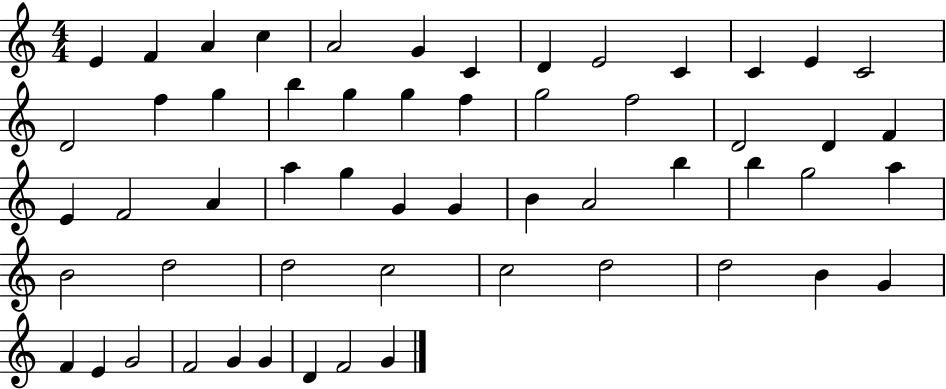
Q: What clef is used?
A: treble